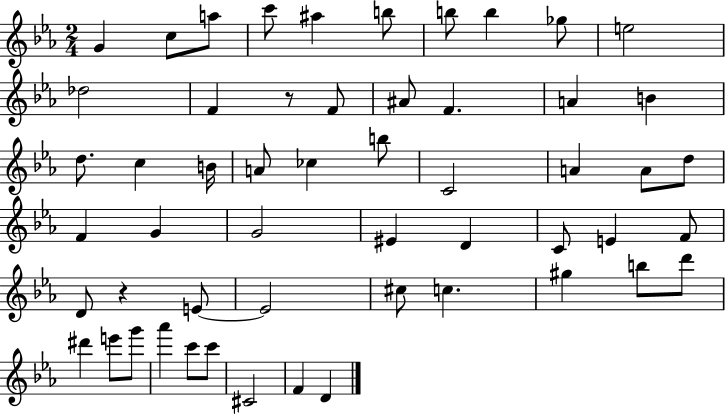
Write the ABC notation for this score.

X:1
T:
M:2/4
L:1/8
K:Eb
G2 c =a | c' ^a2 =b | =b =b2 _g | =e4 |
_d4 | F2 z F | ^A F3 | =A2 =B2 |
d3/2 c2 =B/2 | =A _c2 =b | C4 | =A2 =A d |
F2 G2 | G4 | ^E2 D2 | C =E2 F |
D z2 =E- | =E4 | ^c =c3 | ^g2 =b d' |
^d'2 =e' g' | a'2 c' c' | ^C4 | F2 D2 |]